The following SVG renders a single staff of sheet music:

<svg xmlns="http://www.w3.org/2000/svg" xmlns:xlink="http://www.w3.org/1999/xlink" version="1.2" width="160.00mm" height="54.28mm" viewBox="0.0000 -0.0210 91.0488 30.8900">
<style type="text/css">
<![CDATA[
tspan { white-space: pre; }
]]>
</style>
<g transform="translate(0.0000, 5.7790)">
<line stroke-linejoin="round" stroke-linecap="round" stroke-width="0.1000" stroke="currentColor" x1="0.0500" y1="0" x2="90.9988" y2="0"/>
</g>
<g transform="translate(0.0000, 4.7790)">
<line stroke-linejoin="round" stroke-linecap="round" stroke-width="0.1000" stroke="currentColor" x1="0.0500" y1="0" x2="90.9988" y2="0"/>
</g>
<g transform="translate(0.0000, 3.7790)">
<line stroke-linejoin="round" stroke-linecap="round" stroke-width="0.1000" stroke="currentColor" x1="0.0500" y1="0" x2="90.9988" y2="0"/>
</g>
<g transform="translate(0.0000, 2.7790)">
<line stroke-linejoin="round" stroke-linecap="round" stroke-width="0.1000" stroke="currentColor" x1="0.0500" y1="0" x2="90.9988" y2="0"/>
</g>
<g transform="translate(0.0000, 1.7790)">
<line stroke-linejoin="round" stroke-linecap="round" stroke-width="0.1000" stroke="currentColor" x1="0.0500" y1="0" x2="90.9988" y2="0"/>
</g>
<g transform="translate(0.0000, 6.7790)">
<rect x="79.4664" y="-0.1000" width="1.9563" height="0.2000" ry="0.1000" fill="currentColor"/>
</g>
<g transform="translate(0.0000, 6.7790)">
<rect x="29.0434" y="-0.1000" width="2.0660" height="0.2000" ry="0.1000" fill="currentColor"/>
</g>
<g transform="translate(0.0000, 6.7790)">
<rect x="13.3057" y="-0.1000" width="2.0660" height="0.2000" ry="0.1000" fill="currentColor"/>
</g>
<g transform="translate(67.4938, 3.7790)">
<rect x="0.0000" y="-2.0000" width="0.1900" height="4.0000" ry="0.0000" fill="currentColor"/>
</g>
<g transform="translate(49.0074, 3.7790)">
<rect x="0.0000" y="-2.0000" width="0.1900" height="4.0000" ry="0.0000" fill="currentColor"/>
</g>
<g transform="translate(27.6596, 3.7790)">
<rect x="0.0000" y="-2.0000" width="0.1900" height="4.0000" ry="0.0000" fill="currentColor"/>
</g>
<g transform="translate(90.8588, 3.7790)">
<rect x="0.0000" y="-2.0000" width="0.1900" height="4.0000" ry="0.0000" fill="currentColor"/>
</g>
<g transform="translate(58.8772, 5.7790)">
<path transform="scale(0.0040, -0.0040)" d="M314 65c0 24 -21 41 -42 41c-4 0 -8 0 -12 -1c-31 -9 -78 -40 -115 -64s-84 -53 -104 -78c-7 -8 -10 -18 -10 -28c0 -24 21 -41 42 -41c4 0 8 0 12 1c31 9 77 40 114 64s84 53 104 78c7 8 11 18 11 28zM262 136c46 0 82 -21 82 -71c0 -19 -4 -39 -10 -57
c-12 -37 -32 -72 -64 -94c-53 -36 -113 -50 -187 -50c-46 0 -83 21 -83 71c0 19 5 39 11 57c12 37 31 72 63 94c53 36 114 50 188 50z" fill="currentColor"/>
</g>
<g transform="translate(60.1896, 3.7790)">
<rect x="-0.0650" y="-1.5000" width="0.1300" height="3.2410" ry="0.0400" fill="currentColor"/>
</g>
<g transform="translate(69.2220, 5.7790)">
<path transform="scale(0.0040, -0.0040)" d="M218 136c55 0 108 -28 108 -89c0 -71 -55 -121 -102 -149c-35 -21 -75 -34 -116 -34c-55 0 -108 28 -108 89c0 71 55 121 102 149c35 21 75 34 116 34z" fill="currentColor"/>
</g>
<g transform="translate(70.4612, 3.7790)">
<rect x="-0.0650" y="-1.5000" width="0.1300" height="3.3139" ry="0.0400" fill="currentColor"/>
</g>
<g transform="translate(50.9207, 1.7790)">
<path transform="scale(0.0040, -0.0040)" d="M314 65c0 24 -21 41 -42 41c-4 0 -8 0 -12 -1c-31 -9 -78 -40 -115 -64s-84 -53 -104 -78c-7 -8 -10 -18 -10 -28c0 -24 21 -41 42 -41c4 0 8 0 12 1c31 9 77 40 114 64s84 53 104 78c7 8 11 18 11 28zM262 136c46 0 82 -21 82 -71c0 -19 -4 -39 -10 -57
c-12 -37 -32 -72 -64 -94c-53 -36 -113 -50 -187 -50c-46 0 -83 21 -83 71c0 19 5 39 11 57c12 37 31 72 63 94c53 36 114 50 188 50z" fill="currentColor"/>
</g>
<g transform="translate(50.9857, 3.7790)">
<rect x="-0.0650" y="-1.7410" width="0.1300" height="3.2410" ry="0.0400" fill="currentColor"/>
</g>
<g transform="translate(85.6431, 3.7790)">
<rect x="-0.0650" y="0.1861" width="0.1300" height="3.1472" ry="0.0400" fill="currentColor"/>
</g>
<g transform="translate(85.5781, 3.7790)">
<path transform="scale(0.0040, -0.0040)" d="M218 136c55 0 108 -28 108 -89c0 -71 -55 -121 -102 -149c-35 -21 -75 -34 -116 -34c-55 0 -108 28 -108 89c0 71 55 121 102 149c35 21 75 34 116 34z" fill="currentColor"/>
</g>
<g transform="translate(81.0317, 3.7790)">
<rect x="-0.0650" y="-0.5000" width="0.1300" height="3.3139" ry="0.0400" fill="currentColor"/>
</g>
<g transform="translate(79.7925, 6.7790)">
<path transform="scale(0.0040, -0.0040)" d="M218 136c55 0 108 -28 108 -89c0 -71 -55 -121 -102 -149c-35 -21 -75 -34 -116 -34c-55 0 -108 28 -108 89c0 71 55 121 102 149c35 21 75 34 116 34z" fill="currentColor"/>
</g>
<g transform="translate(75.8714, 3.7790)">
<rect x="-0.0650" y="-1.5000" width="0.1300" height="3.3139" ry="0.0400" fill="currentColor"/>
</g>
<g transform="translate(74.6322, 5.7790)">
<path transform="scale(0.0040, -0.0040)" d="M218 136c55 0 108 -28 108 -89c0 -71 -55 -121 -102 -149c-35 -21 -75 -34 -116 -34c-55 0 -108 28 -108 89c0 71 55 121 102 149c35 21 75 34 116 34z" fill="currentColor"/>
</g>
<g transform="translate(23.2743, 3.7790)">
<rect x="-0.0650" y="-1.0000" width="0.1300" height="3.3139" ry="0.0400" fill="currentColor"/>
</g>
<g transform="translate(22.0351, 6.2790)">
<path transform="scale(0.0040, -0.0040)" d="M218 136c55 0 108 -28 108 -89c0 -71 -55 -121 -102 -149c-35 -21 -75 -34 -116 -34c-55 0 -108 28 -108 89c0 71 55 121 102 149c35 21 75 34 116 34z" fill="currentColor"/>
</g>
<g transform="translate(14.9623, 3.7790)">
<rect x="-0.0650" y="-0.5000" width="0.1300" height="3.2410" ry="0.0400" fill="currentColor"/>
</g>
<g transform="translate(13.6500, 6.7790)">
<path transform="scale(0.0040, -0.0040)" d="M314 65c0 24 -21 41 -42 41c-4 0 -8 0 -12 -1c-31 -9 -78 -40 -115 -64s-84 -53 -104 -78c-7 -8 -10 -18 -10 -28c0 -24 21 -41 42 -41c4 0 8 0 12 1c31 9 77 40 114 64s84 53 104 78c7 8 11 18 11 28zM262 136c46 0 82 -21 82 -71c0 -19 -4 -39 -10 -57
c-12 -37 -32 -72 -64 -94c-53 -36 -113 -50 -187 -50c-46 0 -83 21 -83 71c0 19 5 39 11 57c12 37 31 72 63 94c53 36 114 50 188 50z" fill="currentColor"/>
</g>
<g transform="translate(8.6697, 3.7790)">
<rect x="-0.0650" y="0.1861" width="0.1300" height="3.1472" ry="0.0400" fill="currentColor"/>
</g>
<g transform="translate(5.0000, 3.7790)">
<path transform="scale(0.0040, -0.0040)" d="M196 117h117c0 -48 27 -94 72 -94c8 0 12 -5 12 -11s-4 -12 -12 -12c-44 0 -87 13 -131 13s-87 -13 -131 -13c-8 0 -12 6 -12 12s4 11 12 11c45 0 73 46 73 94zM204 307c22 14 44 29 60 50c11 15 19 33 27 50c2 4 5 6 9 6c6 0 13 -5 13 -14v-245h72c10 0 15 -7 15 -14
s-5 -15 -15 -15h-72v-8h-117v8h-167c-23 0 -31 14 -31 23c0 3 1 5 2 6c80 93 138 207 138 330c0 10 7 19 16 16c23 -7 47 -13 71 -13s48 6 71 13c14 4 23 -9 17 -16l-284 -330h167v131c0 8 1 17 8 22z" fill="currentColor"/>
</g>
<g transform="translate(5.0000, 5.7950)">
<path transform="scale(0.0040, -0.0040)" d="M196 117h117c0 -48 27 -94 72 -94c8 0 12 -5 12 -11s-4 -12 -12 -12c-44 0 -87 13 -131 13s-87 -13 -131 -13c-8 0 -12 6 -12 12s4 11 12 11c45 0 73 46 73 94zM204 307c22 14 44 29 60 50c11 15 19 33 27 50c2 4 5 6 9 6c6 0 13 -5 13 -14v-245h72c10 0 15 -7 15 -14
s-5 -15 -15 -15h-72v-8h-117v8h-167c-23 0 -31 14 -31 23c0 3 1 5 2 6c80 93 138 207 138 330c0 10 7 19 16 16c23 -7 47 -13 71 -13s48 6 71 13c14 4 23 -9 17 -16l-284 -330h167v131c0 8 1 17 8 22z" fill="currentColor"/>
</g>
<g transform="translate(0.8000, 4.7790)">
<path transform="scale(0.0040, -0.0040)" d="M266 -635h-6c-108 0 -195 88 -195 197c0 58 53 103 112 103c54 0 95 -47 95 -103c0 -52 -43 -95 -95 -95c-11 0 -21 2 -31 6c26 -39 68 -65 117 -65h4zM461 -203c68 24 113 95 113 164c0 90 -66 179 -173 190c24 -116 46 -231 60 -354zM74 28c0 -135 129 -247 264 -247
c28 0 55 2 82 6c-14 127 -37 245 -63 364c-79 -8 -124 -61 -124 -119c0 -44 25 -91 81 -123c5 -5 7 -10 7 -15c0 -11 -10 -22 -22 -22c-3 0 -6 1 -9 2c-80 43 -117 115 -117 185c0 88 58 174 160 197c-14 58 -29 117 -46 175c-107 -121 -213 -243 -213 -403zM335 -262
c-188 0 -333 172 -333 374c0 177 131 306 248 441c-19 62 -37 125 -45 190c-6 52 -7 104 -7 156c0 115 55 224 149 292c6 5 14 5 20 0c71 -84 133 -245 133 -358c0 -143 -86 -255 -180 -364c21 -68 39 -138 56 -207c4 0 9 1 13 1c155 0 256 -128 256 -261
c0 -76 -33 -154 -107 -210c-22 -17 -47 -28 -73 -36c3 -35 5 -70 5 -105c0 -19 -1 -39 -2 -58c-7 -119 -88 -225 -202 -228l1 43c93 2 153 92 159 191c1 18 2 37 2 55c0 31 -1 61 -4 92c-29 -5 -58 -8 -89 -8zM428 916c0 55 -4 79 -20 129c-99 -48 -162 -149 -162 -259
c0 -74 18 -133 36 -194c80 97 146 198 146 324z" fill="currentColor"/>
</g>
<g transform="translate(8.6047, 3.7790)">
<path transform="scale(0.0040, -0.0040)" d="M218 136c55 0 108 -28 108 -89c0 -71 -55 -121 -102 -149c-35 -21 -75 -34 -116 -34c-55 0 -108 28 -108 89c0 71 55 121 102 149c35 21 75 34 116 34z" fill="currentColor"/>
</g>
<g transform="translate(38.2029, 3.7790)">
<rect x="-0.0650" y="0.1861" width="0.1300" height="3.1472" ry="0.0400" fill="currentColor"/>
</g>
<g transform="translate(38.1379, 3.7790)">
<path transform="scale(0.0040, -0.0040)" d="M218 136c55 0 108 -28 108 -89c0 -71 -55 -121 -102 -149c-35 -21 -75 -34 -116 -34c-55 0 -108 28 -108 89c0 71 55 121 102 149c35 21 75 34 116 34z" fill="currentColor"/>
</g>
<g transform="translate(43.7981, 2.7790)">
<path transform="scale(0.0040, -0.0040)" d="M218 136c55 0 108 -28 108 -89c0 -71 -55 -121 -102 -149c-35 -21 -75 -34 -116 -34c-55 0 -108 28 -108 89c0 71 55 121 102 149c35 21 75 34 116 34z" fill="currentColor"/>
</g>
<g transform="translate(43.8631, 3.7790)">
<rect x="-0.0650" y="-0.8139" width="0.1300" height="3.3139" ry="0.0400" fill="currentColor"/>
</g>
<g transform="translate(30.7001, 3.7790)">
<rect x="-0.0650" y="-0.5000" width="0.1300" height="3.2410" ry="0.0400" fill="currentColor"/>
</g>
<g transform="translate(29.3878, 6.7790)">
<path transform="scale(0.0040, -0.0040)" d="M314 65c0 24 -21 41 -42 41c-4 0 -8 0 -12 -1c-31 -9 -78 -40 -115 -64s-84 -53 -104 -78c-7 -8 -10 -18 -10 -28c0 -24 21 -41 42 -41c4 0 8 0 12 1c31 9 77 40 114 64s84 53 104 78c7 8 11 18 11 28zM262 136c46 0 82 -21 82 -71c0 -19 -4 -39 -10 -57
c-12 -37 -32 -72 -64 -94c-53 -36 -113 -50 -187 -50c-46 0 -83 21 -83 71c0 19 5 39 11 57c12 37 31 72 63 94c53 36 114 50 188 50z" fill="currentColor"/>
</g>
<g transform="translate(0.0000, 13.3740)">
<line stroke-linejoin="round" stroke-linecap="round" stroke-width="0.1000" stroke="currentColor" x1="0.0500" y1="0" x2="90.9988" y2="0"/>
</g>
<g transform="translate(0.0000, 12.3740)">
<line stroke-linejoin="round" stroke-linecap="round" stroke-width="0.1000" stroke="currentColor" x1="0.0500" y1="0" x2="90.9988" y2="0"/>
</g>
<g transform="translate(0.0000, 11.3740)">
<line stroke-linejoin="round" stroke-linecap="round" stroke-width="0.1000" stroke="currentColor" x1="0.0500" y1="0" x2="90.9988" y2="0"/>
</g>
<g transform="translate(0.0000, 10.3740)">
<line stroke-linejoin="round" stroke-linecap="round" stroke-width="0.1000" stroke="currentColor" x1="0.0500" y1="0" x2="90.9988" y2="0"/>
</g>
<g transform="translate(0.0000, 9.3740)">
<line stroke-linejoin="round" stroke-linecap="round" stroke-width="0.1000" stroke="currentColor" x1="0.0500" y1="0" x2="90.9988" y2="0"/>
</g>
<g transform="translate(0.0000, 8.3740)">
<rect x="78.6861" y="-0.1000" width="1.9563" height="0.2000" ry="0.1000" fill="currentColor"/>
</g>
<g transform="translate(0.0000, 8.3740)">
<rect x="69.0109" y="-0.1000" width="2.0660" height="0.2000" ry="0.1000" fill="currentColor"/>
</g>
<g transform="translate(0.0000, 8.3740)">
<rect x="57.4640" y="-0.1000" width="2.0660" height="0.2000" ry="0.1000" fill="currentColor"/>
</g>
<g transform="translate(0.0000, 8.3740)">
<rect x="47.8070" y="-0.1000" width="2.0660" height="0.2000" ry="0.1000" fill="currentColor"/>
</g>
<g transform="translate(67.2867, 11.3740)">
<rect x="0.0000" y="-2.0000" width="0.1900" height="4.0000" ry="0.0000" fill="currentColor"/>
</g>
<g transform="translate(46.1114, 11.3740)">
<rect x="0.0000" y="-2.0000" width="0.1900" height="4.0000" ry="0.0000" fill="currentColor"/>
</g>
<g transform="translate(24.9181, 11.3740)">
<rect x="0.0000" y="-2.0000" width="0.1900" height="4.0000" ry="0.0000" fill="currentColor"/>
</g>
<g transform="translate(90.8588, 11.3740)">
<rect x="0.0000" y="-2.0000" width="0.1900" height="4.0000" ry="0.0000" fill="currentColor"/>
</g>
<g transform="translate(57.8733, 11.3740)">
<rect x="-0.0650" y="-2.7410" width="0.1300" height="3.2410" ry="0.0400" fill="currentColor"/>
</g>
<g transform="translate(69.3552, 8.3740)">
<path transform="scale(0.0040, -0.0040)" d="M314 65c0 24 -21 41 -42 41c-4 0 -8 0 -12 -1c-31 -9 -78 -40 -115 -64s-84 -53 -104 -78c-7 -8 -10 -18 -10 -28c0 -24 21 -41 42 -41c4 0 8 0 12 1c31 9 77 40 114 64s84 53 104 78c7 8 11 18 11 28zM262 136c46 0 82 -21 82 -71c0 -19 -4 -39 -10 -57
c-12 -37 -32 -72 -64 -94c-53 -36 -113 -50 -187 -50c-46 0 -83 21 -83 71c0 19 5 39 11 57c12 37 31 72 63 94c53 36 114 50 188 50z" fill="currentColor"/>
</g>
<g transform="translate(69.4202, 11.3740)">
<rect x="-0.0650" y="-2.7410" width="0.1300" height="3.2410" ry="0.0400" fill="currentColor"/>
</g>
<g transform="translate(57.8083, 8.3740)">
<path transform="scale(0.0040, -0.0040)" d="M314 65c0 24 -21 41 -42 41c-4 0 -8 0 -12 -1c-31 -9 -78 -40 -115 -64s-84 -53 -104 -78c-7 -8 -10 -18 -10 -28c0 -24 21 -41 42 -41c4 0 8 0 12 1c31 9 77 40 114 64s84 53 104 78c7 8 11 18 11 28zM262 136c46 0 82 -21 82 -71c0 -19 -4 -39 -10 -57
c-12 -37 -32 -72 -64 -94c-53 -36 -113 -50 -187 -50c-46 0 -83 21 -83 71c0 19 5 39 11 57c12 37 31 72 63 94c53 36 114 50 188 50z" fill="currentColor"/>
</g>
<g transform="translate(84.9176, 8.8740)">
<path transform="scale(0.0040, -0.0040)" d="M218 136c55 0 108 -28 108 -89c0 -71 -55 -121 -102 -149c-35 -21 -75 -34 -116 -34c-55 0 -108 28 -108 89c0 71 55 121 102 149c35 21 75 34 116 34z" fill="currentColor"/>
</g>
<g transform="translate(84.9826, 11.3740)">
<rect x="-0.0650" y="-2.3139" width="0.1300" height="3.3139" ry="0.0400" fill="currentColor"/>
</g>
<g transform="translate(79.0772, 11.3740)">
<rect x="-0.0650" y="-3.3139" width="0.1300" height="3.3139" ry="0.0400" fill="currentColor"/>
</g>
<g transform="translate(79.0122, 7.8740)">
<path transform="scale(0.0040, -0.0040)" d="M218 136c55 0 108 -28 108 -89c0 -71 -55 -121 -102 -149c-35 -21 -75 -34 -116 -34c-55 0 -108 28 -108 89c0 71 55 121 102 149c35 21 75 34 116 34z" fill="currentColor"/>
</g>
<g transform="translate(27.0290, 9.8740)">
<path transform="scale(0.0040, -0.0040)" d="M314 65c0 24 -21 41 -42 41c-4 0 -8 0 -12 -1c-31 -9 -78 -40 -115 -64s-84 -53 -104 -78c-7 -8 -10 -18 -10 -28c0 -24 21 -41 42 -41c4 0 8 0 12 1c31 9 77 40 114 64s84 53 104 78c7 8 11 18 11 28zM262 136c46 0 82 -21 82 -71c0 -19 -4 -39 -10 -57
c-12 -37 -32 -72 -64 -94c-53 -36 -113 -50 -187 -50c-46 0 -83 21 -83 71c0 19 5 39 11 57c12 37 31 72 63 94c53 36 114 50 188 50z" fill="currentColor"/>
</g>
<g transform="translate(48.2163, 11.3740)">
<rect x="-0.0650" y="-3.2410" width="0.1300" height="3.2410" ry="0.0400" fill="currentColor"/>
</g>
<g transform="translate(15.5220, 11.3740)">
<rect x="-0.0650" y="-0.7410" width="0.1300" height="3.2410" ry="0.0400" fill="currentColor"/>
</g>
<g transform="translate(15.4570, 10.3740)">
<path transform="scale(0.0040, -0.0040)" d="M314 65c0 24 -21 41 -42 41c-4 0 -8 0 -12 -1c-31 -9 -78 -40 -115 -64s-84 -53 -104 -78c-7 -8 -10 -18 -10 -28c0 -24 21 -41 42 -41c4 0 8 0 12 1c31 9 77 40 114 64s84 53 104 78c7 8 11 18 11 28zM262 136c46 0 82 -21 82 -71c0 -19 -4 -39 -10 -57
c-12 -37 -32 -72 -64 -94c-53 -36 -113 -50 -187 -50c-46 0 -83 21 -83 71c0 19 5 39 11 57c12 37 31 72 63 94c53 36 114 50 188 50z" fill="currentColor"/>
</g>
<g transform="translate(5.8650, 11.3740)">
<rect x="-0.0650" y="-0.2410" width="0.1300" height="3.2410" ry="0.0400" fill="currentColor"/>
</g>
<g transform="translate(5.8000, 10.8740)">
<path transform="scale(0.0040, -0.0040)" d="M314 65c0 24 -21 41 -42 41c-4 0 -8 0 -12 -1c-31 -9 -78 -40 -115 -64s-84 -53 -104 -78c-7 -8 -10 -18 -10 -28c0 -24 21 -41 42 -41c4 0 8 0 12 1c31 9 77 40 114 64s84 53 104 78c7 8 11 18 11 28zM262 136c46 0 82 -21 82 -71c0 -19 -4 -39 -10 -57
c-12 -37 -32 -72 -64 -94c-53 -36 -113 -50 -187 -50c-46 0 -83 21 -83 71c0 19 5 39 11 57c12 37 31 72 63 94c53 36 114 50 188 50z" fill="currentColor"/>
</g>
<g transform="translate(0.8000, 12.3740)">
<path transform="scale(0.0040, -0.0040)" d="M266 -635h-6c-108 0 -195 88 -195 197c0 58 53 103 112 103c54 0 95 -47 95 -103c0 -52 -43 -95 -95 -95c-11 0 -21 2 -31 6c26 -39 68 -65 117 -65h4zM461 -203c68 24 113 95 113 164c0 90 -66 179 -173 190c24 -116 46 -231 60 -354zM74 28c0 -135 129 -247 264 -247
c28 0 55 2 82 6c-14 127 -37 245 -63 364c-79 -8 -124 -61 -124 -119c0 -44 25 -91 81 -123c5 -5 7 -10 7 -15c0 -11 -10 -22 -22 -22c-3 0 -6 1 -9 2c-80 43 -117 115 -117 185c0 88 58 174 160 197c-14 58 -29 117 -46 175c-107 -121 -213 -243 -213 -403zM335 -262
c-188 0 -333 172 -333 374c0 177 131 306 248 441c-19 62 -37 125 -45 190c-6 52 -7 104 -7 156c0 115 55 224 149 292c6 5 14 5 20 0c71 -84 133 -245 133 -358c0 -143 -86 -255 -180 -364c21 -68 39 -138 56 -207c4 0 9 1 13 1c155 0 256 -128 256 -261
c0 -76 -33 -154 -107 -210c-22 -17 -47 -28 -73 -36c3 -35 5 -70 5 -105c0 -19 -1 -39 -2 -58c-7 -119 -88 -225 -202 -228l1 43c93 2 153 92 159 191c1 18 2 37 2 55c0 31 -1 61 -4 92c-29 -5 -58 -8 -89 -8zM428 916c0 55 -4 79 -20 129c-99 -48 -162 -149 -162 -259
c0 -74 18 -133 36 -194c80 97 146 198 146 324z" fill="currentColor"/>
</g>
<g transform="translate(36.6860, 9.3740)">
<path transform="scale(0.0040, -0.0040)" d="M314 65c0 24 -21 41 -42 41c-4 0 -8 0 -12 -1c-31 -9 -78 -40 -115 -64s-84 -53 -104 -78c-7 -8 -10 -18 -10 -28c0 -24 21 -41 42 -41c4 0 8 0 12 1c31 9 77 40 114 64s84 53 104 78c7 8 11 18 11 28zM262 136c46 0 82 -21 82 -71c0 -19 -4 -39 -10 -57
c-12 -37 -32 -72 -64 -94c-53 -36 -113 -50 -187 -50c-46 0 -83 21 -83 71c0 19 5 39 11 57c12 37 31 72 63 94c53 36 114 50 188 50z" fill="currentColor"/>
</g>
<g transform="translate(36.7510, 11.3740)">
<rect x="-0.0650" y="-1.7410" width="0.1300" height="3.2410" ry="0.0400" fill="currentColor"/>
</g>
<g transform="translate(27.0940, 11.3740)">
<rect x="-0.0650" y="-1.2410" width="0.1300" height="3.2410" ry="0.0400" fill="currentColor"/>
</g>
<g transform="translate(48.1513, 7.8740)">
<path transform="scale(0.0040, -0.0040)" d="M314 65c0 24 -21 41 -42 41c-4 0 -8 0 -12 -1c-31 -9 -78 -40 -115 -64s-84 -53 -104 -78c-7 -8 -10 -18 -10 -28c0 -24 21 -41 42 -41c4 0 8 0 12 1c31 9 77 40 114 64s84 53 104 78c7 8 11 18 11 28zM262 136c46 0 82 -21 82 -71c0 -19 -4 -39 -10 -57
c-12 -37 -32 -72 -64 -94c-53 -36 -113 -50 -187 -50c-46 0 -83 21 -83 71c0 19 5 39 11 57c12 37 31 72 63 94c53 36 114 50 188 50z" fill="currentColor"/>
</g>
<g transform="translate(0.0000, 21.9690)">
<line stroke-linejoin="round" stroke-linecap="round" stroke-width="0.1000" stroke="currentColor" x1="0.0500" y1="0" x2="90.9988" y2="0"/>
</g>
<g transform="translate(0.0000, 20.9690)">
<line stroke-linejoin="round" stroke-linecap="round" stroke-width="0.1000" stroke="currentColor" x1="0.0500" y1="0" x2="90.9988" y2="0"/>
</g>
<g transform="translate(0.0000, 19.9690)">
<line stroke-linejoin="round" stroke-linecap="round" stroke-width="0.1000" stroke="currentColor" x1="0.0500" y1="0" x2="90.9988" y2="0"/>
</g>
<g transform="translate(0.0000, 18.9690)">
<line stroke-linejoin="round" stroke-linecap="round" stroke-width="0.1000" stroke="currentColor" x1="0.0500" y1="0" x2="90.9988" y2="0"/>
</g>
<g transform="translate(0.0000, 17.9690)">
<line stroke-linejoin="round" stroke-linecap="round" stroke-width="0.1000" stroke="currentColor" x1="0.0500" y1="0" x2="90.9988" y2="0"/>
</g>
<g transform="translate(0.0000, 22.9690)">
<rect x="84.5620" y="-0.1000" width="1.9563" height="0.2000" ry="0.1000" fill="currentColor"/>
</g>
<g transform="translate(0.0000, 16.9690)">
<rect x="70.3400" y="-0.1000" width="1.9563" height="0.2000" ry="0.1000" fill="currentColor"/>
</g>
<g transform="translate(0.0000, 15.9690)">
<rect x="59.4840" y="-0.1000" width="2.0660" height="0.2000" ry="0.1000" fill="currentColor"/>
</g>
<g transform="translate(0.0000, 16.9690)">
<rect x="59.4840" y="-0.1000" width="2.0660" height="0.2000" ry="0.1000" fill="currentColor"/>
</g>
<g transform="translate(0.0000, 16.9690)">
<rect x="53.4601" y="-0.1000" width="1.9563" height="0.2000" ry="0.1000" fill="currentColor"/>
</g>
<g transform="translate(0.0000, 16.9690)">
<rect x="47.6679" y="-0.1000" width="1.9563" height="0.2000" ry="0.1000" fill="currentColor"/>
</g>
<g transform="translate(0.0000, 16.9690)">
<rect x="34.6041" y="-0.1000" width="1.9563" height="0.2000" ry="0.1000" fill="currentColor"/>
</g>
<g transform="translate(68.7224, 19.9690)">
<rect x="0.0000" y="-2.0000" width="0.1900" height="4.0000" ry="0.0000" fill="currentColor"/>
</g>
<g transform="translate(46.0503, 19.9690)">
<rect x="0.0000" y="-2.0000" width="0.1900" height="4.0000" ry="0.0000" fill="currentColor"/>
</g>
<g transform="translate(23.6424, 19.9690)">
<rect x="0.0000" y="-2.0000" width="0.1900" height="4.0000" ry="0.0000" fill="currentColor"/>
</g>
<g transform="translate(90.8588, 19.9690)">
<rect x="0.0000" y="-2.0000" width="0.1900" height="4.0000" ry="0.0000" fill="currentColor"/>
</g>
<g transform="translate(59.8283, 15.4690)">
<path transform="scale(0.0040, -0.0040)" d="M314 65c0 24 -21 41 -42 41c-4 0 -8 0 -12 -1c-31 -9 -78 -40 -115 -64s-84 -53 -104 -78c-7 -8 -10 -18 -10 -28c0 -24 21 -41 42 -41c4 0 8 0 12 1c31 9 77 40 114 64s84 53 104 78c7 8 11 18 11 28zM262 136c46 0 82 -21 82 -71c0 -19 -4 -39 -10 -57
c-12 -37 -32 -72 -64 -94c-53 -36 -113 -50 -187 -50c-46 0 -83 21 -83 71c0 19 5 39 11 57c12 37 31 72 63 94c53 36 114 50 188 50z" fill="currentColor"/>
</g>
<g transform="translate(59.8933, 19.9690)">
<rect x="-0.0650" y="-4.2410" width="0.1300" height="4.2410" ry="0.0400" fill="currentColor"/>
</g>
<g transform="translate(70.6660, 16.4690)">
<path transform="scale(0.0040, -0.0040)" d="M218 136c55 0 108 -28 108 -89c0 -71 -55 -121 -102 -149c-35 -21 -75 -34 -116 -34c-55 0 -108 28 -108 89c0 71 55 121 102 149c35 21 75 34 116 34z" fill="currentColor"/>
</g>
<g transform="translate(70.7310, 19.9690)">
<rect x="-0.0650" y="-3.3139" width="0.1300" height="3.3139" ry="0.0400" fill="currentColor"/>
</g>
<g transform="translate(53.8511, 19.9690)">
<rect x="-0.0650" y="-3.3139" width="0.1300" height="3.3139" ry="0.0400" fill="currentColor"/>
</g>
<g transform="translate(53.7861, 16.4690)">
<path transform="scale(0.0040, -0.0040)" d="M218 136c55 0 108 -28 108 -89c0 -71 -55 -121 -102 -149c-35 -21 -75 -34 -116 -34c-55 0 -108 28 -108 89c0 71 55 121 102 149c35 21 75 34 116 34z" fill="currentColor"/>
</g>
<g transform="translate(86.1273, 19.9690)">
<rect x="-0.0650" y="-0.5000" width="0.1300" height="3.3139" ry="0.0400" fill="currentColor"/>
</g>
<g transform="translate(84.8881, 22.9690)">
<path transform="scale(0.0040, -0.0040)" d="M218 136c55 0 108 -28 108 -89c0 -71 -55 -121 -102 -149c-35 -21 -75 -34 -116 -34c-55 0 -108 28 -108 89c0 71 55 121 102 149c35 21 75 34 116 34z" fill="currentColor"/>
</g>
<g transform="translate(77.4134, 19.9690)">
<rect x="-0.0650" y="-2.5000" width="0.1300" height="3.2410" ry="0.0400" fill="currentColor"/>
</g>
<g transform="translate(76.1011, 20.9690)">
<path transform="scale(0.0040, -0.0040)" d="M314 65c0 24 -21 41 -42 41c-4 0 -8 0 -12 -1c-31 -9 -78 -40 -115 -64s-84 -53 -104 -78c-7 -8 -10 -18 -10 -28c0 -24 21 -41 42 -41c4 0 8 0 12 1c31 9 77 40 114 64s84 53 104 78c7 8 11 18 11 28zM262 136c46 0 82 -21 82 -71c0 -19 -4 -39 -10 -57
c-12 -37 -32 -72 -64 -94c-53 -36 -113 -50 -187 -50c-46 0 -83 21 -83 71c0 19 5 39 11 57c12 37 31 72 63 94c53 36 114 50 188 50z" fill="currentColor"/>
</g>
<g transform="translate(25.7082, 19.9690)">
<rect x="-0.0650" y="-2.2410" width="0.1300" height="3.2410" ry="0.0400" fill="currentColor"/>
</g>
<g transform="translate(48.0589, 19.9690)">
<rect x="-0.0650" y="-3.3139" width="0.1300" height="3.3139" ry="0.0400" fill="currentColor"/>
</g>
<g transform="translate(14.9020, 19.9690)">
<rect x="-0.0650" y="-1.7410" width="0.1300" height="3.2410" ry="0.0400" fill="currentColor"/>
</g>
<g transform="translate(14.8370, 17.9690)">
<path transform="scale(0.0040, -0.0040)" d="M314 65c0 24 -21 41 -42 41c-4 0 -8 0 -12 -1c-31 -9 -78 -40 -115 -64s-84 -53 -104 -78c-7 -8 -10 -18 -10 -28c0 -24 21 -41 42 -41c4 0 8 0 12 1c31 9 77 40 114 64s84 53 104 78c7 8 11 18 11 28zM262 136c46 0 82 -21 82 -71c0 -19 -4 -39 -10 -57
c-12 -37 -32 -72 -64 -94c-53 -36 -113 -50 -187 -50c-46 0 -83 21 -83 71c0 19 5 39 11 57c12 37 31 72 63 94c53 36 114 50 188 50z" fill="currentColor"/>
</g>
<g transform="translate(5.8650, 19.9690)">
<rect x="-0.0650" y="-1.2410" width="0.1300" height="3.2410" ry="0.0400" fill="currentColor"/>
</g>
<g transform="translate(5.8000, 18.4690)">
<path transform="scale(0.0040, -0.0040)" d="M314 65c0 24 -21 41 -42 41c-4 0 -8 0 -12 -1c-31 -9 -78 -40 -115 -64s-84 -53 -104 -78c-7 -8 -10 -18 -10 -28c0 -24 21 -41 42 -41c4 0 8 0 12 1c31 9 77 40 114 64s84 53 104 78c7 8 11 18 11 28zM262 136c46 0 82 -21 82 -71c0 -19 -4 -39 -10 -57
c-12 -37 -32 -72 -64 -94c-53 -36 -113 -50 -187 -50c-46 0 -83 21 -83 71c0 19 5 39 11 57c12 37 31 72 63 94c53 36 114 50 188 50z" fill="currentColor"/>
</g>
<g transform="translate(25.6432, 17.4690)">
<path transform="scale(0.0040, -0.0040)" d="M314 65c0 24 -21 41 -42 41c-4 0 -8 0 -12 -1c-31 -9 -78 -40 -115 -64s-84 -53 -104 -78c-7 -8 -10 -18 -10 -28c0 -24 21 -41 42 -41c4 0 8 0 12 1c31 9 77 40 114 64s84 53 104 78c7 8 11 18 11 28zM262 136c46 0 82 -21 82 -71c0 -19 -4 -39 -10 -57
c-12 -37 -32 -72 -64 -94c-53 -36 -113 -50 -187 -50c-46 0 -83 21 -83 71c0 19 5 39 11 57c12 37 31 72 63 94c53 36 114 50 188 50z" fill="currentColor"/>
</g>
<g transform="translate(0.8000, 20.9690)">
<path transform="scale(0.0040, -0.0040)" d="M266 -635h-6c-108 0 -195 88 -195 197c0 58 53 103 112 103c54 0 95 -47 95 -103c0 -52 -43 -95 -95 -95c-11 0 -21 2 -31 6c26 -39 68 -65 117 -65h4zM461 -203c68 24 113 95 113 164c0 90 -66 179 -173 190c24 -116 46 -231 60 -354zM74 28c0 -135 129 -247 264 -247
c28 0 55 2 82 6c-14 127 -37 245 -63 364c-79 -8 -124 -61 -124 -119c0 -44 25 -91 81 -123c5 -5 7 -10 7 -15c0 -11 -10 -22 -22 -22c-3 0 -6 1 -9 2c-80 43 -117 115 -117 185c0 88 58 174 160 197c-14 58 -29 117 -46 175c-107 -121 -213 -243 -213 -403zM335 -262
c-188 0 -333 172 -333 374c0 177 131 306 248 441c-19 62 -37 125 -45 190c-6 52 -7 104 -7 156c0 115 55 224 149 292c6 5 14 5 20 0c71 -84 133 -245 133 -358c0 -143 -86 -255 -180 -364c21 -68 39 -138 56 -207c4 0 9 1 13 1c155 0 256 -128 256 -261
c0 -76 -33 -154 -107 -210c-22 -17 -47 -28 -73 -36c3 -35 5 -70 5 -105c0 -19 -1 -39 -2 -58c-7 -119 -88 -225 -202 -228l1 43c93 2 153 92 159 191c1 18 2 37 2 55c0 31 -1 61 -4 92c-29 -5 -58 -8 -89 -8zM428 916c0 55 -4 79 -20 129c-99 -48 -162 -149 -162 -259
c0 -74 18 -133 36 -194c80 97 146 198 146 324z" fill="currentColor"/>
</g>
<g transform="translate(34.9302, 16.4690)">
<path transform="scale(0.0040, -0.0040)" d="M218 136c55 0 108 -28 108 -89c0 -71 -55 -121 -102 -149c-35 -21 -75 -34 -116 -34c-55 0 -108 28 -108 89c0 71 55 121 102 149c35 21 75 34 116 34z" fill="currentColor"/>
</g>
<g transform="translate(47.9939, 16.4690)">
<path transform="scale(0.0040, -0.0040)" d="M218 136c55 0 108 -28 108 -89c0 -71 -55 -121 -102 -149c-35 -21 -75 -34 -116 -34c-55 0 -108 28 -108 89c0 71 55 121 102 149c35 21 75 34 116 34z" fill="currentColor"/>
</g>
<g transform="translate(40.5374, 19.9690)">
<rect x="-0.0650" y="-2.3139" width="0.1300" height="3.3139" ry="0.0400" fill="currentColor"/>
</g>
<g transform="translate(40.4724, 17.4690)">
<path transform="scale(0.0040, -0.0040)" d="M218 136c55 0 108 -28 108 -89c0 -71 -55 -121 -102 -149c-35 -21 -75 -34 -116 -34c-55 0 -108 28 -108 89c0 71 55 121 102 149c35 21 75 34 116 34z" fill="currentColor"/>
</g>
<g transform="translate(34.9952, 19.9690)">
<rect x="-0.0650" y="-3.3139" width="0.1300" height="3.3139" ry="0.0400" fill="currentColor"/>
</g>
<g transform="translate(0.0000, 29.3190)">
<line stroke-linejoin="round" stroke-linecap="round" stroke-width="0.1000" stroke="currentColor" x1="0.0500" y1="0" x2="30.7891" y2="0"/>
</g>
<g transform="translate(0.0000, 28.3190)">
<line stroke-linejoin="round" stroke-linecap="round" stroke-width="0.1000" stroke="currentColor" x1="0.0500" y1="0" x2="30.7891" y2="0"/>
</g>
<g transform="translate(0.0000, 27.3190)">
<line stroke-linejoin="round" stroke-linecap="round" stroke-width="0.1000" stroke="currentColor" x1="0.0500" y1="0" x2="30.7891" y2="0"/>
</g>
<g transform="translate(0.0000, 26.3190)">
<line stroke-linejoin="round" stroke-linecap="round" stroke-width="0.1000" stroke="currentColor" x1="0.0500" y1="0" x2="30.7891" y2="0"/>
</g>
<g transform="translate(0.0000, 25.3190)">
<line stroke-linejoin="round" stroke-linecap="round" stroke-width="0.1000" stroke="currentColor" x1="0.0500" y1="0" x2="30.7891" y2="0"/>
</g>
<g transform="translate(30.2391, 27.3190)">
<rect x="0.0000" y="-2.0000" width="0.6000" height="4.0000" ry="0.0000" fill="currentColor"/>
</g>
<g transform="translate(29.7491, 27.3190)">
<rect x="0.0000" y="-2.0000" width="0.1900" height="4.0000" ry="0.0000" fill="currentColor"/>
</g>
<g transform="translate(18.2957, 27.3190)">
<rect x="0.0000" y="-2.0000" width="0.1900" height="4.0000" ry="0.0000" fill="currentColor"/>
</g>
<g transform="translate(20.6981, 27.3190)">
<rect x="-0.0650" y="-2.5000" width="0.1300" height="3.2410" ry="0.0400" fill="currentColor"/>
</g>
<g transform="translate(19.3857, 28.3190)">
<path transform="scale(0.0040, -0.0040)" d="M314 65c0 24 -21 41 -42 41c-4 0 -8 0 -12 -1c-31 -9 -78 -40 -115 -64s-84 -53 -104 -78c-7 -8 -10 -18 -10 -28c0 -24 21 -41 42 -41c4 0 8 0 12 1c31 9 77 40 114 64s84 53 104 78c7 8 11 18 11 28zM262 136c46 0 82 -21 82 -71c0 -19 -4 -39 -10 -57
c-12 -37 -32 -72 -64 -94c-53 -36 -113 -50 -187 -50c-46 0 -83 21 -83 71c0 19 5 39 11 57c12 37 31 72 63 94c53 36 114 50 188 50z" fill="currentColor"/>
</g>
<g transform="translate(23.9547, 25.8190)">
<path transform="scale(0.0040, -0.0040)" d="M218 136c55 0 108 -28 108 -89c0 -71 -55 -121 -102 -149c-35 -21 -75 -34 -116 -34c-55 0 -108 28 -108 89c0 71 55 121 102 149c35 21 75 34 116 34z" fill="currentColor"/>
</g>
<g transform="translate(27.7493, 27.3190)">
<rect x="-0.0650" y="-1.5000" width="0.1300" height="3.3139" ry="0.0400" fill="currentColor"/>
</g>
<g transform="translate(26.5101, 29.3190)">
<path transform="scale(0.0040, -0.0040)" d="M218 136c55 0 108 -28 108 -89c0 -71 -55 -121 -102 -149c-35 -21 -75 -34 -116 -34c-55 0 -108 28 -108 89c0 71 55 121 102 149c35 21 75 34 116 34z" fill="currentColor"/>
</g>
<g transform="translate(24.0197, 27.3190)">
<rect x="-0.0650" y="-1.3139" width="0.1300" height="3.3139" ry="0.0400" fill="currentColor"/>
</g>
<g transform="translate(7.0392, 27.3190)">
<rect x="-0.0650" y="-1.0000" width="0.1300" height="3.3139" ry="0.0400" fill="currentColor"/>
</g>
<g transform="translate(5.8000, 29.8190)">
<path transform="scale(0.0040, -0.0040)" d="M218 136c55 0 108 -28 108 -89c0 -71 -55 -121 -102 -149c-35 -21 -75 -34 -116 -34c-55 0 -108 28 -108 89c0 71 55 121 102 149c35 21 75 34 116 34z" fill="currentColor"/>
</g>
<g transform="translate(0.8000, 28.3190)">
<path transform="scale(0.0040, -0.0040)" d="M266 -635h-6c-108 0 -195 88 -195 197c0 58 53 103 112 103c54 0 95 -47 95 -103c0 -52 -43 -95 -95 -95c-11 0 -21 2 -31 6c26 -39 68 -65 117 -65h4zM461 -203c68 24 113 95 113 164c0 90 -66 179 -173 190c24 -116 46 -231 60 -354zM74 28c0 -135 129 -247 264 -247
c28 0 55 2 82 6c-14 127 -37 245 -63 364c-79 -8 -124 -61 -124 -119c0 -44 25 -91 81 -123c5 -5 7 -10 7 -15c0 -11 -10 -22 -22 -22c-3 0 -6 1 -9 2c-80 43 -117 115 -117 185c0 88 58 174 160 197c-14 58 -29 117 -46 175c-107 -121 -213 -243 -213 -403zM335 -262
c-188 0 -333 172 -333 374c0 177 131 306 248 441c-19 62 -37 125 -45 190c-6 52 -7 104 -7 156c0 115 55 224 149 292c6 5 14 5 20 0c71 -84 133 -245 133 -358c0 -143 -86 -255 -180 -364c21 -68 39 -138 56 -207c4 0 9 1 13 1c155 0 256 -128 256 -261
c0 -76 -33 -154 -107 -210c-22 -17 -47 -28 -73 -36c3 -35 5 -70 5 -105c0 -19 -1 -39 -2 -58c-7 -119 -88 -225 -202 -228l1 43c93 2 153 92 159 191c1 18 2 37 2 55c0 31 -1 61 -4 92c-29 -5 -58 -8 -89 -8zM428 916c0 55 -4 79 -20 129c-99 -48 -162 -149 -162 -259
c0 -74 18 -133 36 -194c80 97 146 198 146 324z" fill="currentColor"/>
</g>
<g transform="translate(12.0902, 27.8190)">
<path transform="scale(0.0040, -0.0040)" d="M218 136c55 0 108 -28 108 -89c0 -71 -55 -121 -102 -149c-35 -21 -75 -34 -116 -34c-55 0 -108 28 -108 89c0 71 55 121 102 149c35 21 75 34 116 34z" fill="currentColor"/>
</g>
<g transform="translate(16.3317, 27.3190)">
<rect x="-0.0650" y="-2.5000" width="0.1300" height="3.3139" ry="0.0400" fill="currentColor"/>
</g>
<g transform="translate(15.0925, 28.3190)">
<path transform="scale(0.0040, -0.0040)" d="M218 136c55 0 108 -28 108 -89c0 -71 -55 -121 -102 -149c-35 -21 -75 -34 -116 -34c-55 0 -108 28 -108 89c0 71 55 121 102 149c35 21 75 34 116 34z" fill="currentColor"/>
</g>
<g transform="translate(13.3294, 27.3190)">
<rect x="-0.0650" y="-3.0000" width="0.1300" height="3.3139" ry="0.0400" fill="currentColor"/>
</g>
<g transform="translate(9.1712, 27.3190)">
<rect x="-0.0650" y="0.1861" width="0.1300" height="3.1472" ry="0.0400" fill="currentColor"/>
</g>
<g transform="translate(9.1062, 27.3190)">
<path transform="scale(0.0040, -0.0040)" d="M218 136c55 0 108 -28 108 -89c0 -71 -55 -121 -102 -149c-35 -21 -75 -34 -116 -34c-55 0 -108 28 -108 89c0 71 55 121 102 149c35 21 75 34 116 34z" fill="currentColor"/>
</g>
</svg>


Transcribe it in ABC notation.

X:1
T:
M:4/4
L:1/8
K:C
B2 C4 D2 | C4 B2 d2 | f4 E4 | E2 E2 C2 B2 |
c4 d4 | e4 f4 | b4 a4 | a4 b2 g2 |
e4 f4 | g4 b2 g2 | b2 b2 d'4 | b2 G4 C2 |
D2 B2 A2 G2 | G4 e2 E2 |]